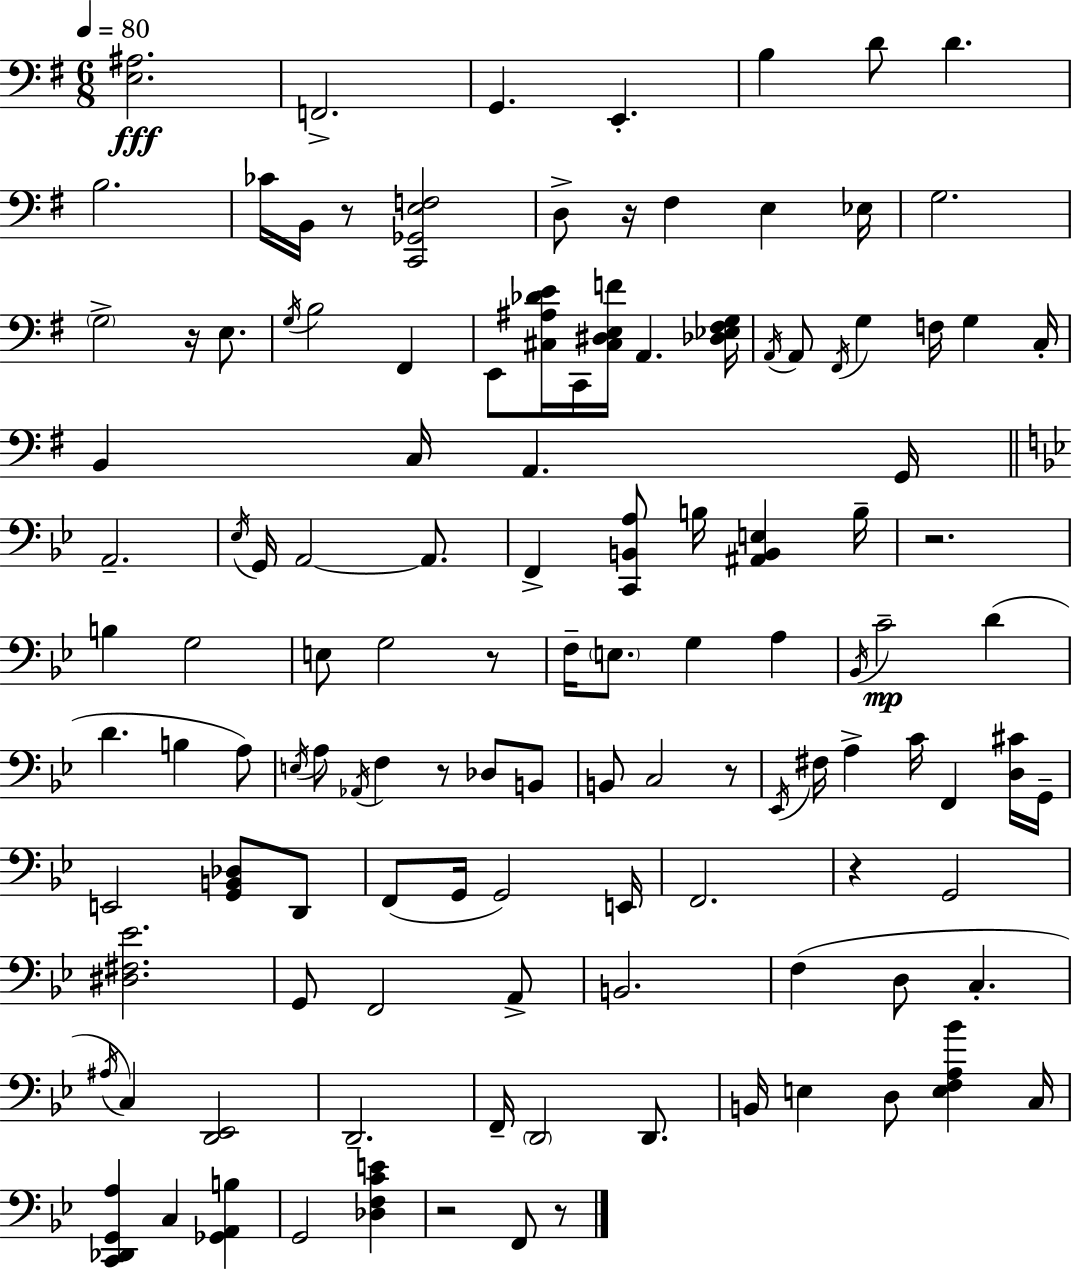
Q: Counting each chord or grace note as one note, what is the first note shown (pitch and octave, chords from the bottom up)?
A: [E3,A#3]